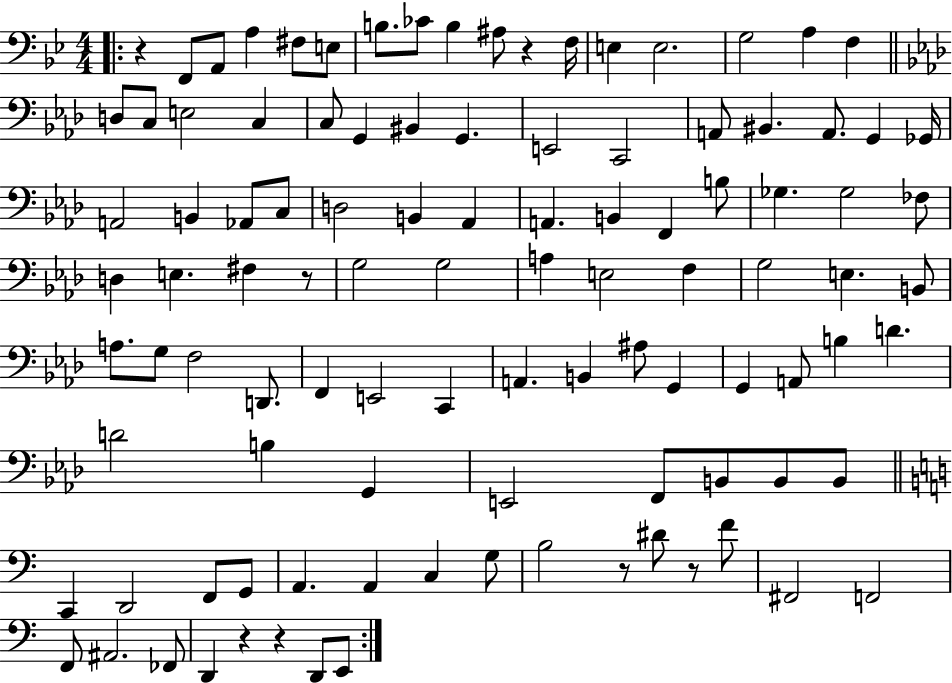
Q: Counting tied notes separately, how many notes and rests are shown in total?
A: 104